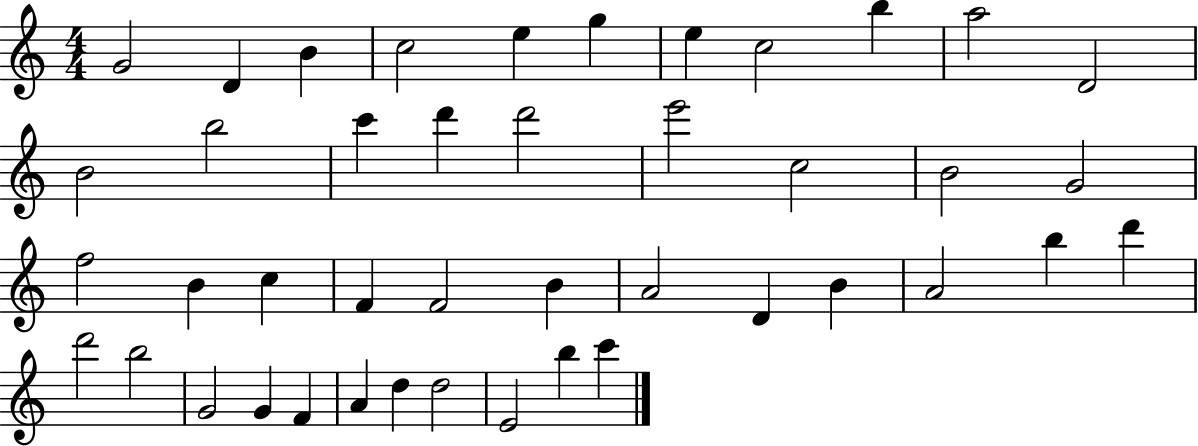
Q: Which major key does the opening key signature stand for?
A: C major